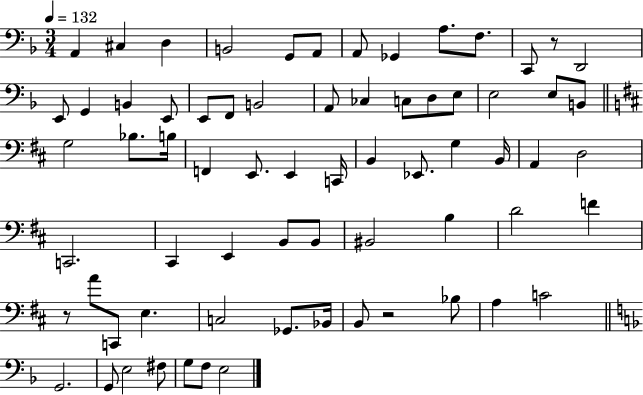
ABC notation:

X:1
T:
M:3/4
L:1/8
Q:1/4=132
K:F clef=bass
A,,2 ^C,2 D,2 | =B,,4 G,, A,, | A,, _G,,2 A,3/2 F,3/2 | C,, z D,,4 |
E,, G,,2 =B,,2 E,, | E,, F,, =B,,4 | A,, _C,2 =C, D, E, | E,4 E, =B,, ||
K:Bm clef=bass
G,4 _B,3/2 =B,/2 | =F,,2 E,,3/2 E,,2 =C,,/2 | B,,2 _E,,3/2 G,2 B,,/2 | A,,2 D,4 |
=C,,6 | C,,2 E,,2 B,, B,, | ^B,,4 =B,2 | D4 =F2 |
z A =C,, E,3 | =C,4 _G,,3/2 _B,,/2 | B,, z4 _B, | A,2 =C4 ||
K:F clef=bass
G,,6 | G,, E,4 ^F, | G, F, E,4 |]